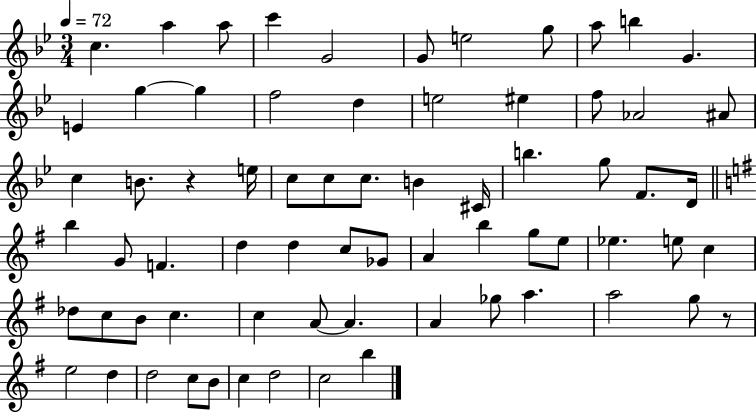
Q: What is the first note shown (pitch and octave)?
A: C5